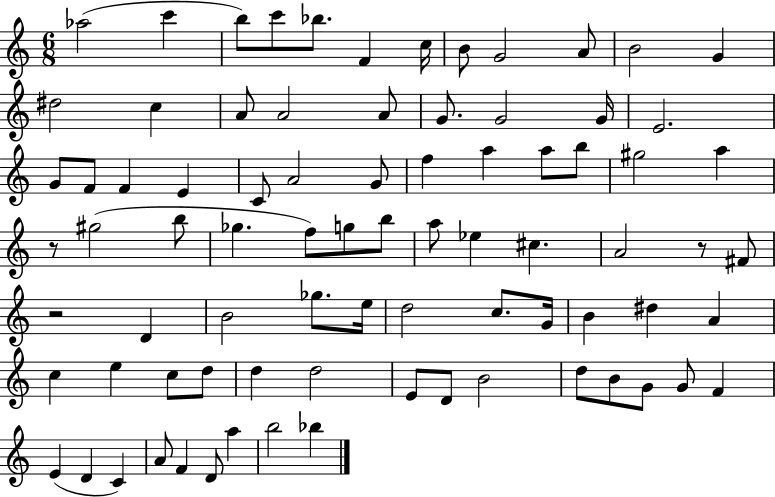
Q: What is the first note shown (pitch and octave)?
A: Ab5